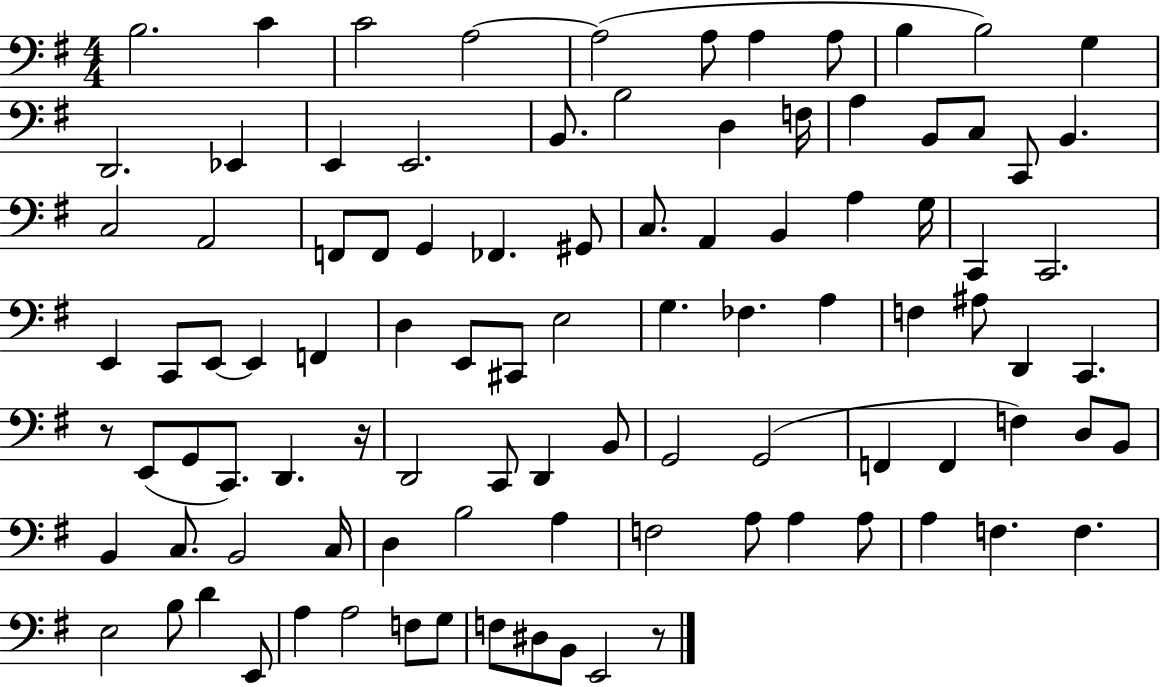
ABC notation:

X:1
T:
M:4/4
L:1/8
K:G clef=bass
B,6 C2 | C4 A,4- | (A,4 A, A,2 A, | B,2 B,4) G,2 |
D,,6 _E,,2 | E,,2 E,,6 | B,,3/2 B,4 D,2 =F,/2 | A,2 B,, C, C,, B,,3 |
C,4 A,,4 | =F,, =F,, G,,2 _F,,3 ^G,, | C,3/2 A,,2 B,,2 A,2 G,/2 | C,,2 C,,6 |
E,,2 C,, E,,- E,,2 =F,,2 | D,2 E,, ^C,, E,4 | G,3 _F,3 A,2 | =F,2 ^A, D,,2 C,,3 |
z (E,, G,, C,,3/2) D,,3 z/2 | D,,4 C,, D,,2 B,, | G,,4 (G,,4 | =F,,2 =F,,2 =F,2) D, B,, |
B,,2 C,3/2 B,,4 C,/2 | D,2 B,4 A,2 | =F,4 A, A,2 A, | A,2 =F,3 =F,3 |
E,4 B, D2 E,, | A,2 A,4 =F, G, | =F, ^D, B,, E,,4 z |]